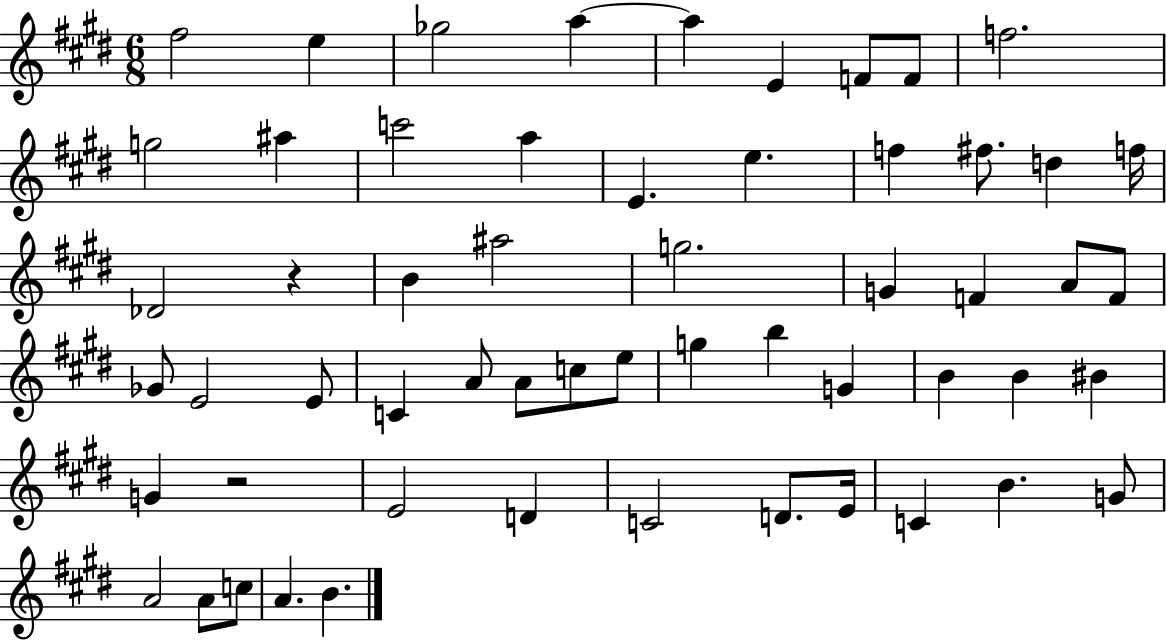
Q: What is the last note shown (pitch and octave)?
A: B4